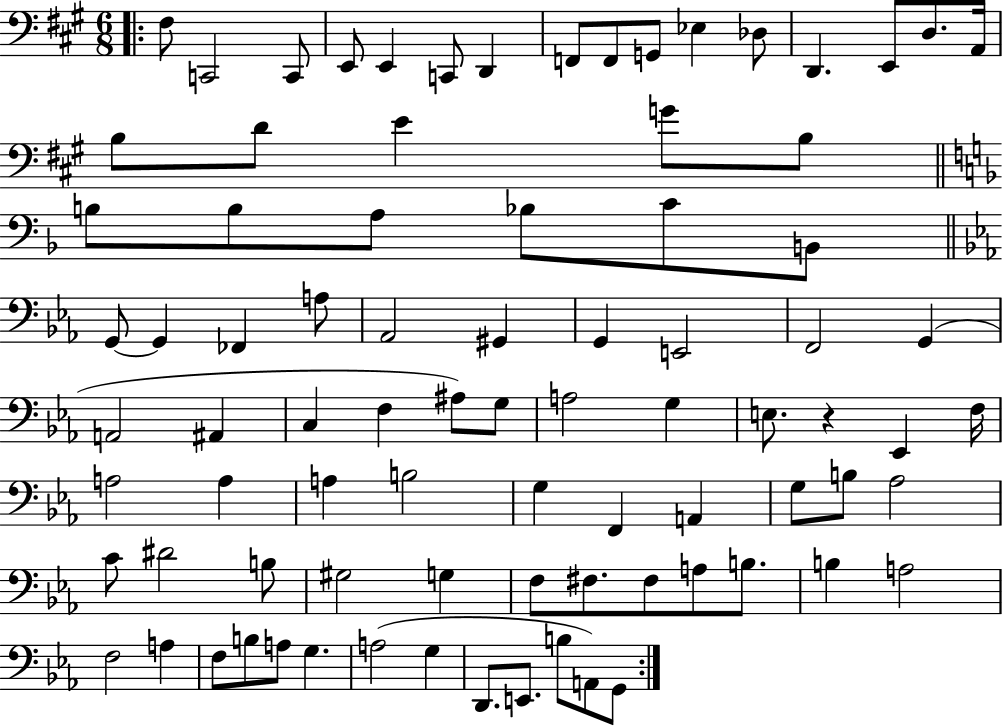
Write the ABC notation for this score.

X:1
T:
M:6/8
L:1/8
K:A clef=bass
|: F, =C,,4 =C,, | E,, E,,2 =C,, D,,2 | =F,, =F,, =G,, _E,2 _D, | D,,3 E,, D,3/2 A,,/2 |
B, D E2 =G B, ||
K:F clef=bass
=B, =B, A, _B, C =B,, ||
K:Eb clef=bass
G,,- G,,2 _F,,2 =A, | A,,4 ^G,,2 | G,,2 =E,,4 | F,,4 (G,,2 |
=A,,4 ^A,,2 | C,2 F,2 ^A,) G, | =A,4 G,2 | =E,3/2 z2 _E,,2 F,/2 |
=A,4 =A,2 | =A,2 =B,4 | G,2 F,,2 =A,,2 | G, =B, A,4 |
C ^D4 =B, | ^G,4 =G,2 | F, ^F,3/2 ^F, =A, =B,3/2 | =B,2 =A,4 |
F,4 =A,2 | F, =B, =A, G,3 | (=A,4 G,2 | D,,3/2 =E,,3/2 =B, =A,,) G,, :|